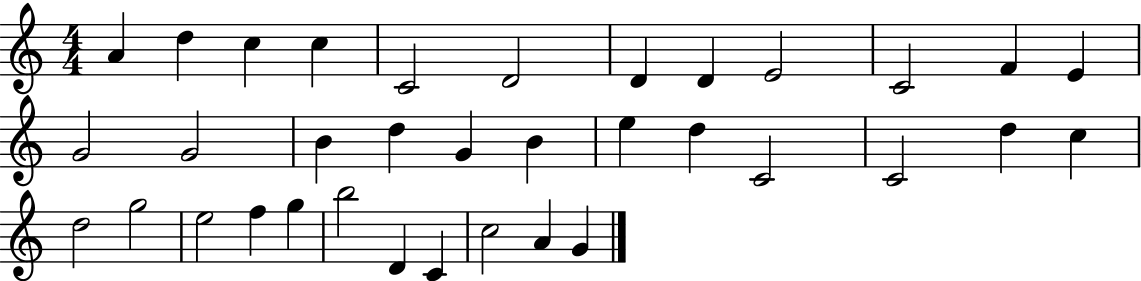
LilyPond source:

{
  \clef treble
  \numericTimeSignature
  \time 4/4
  \key c \major
  a'4 d''4 c''4 c''4 | c'2 d'2 | d'4 d'4 e'2 | c'2 f'4 e'4 | \break g'2 g'2 | b'4 d''4 g'4 b'4 | e''4 d''4 c'2 | c'2 d''4 c''4 | \break d''2 g''2 | e''2 f''4 g''4 | b''2 d'4 c'4 | c''2 a'4 g'4 | \break \bar "|."
}